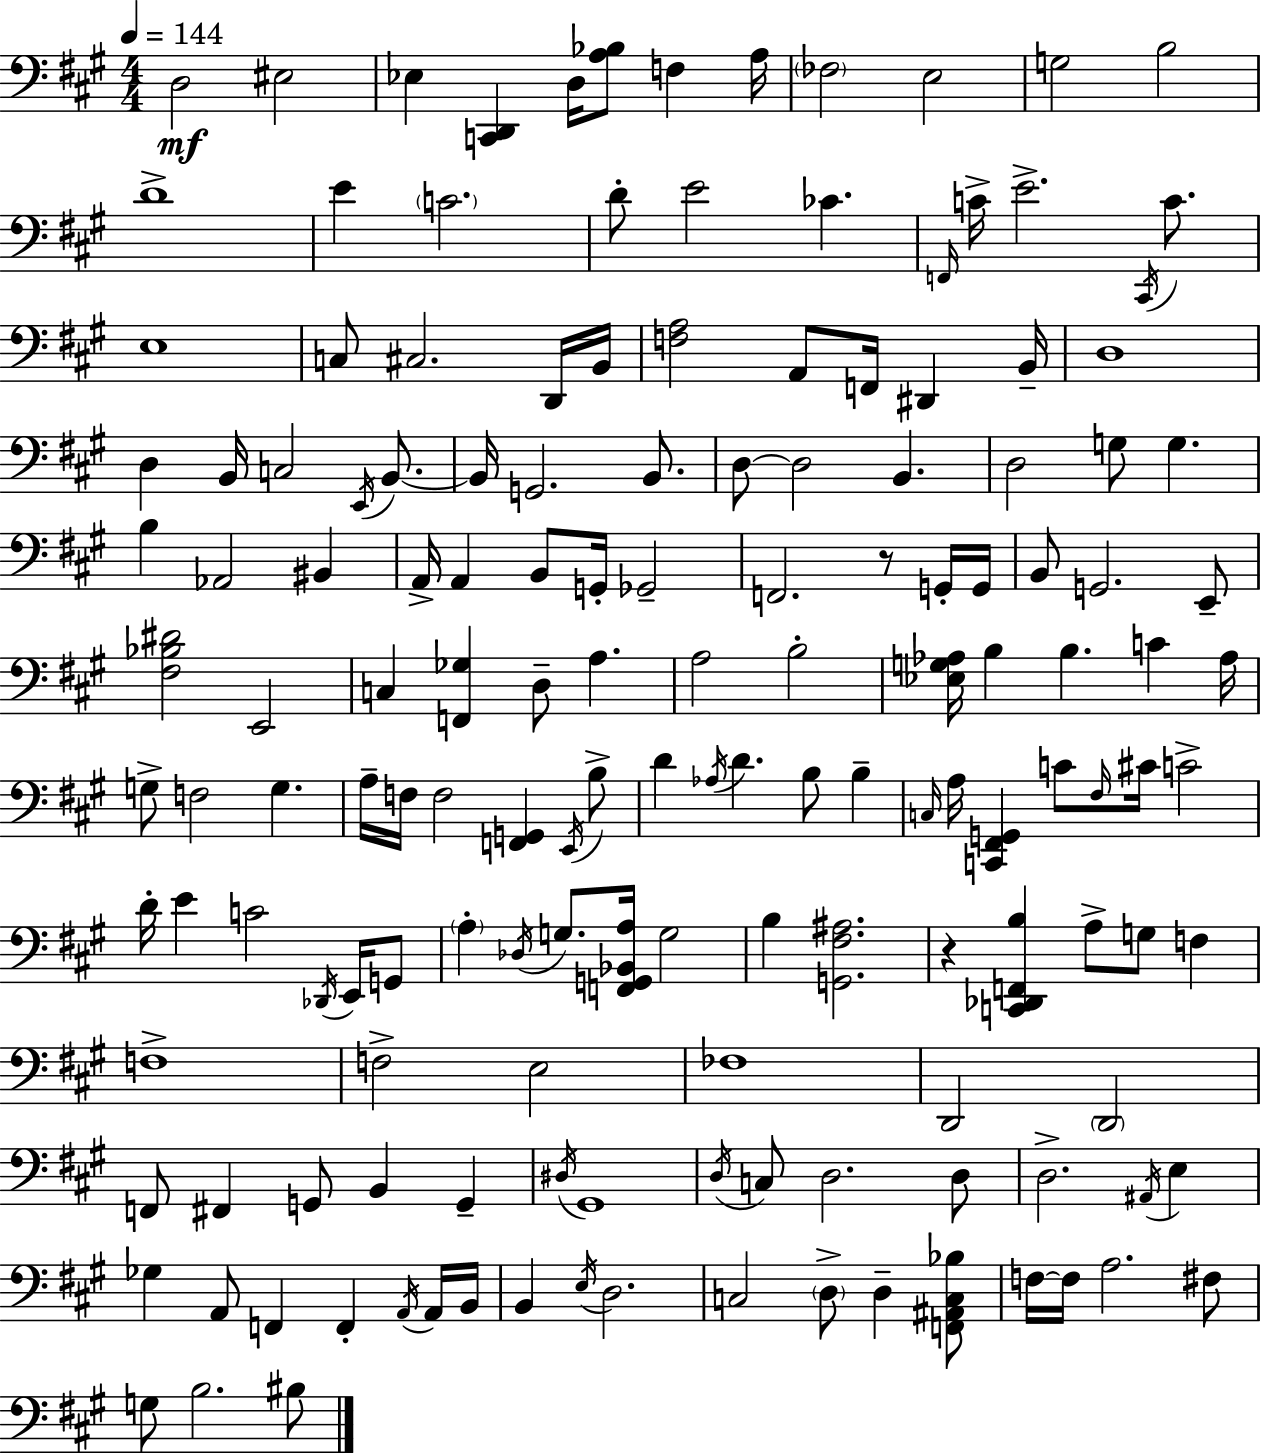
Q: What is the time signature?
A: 4/4